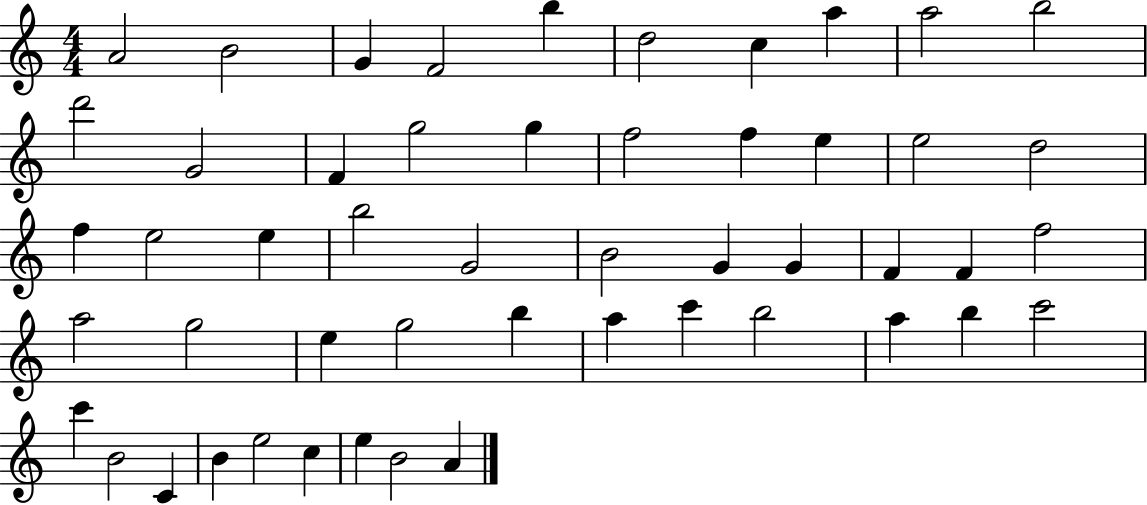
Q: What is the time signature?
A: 4/4